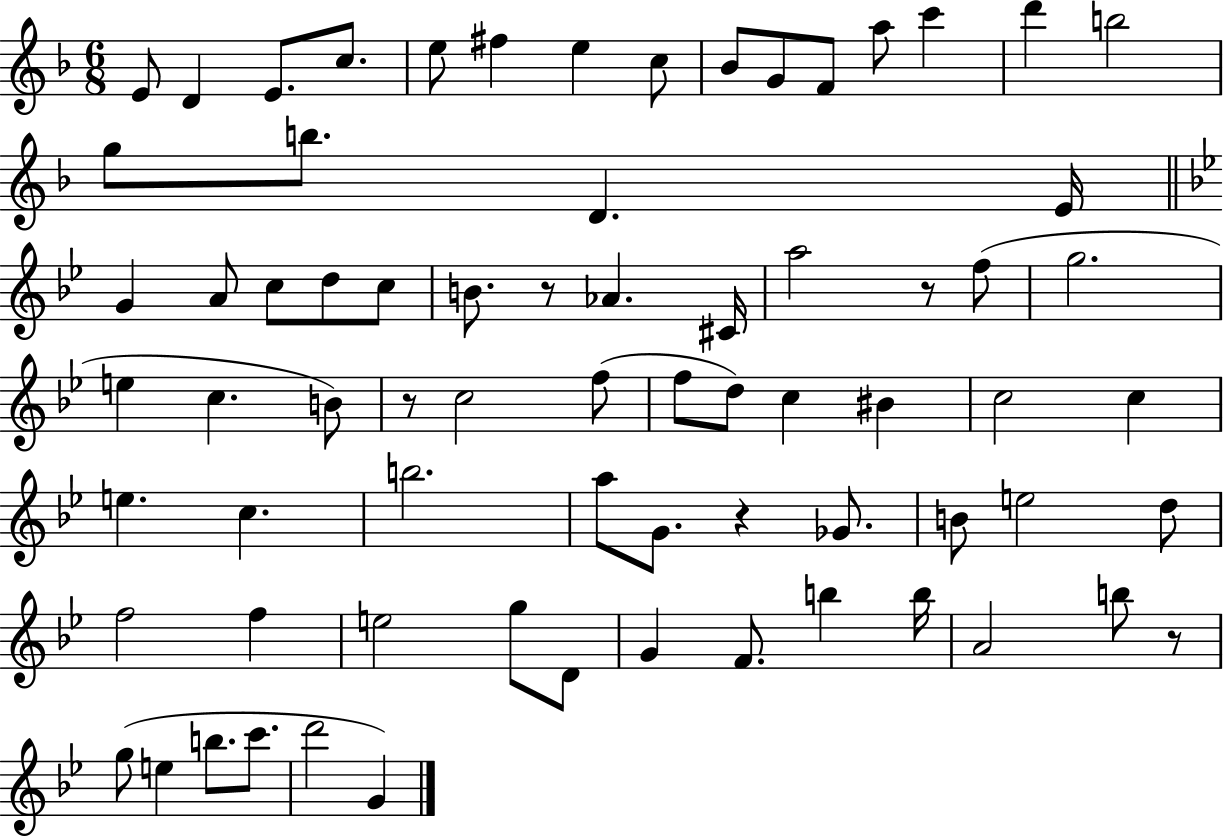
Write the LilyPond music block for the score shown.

{
  \clef treble
  \numericTimeSignature
  \time 6/8
  \key f \major
  e'8 d'4 e'8. c''8. | e''8 fis''4 e''4 c''8 | bes'8 g'8 f'8 a''8 c'''4 | d'''4 b''2 | \break g''8 b''8. d'4. e'16 | \bar "||" \break \key bes \major g'4 a'8 c''8 d''8 c''8 | b'8. r8 aes'4. cis'16 | a''2 r8 f''8( | g''2. | \break e''4 c''4. b'8) | r8 c''2 f''8( | f''8 d''8) c''4 bis'4 | c''2 c''4 | \break e''4. c''4. | b''2. | a''8 g'8. r4 ges'8. | b'8 e''2 d''8 | \break f''2 f''4 | e''2 g''8 d'8 | g'4 f'8. b''4 b''16 | a'2 b''8 r8 | \break g''8( e''4 b''8. c'''8. | d'''2 g'4) | \bar "|."
}